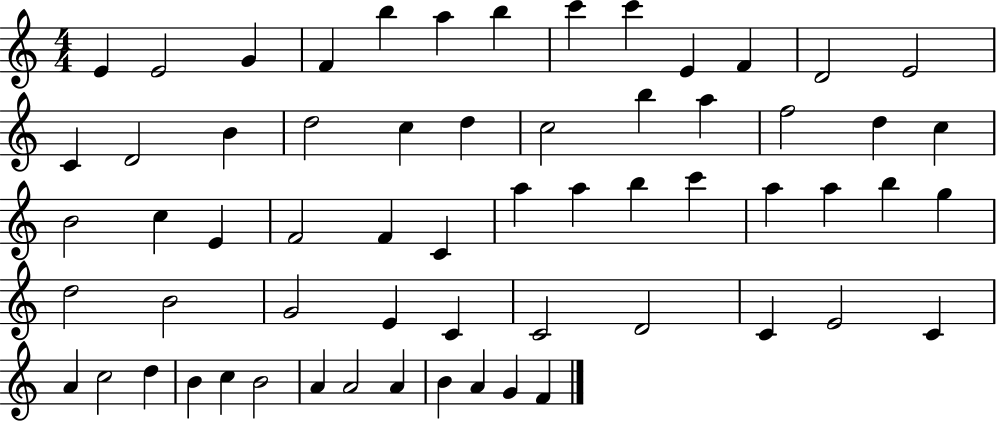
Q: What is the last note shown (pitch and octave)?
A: F4